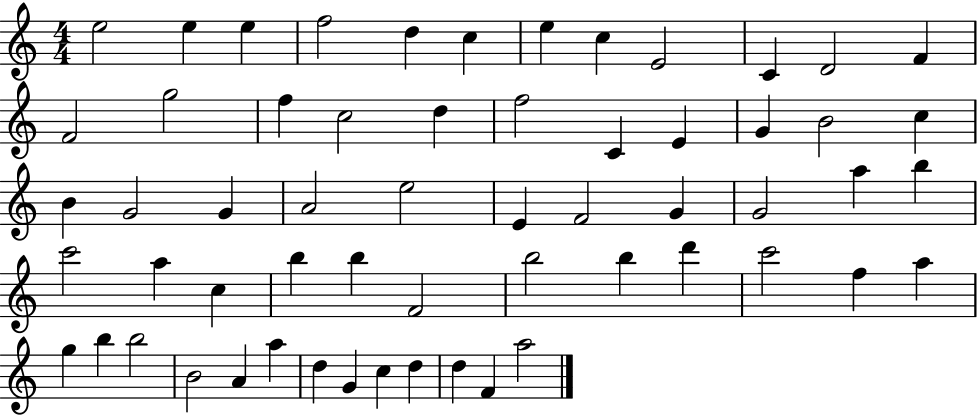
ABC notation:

X:1
T:
M:4/4
L:1/8
K:C
e4 e2 e2 | f4 d2 c2 | e2 c2 E4 | C2 D4 F2 |
F4 g4 | f2 c4 d2 | f4 C2 E2 | G2 B4 c2 |
B2 G4 G2 | A4 e4 | E2 F4 G2 | G4 a2 b2 |
c'4 a2 c2 | b2 b2 F4 | b4 b2 d'2 | c'4 f2 a2 |
g2 b2 b4 | B4 A2 a2 | d2 G2 c2 d2 | d2 F2 a4 |]